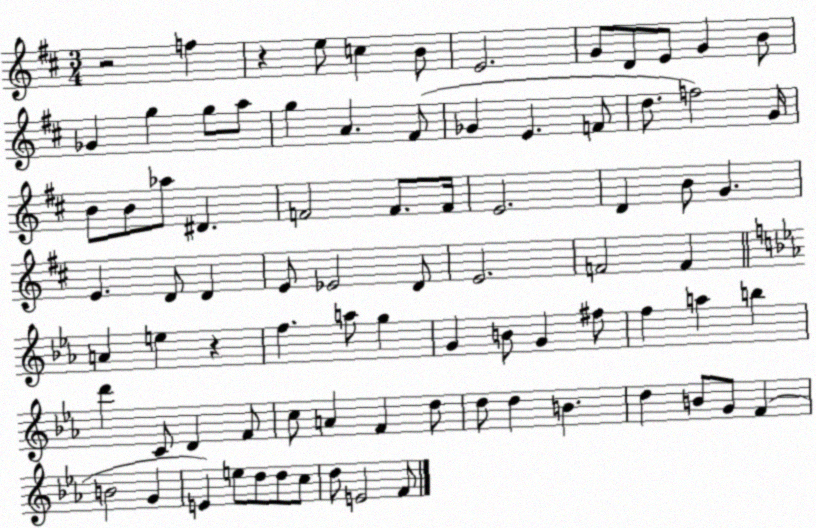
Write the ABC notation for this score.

X:1
T:
M:3/4
L:1/8
K:D
z4 =f2 | z2 e =c2 B | E6 | G D E G2 B |
_G2 =g2 =g a | g2 A3 (F | _G2 E3 =F | d3/2 =f4) G/2 |
B B _a ^D3 | =F4 =F3/2 =F/2 | E6 | D2 B G3 |
E3 D D2 | E _E4 D | E6 | =F4 =F2 ||
K:Eb
=A2 =e2 z2 | f3 =a g2 | G2 =B G2 ^f | f2 =a2 =b2 |
d'2 C D2 F | c =A2 F2 d | d d2 =B3 | d2 =B G (F2 |
=B4 G2 | =E2) =e d d c | d =E4 F |]